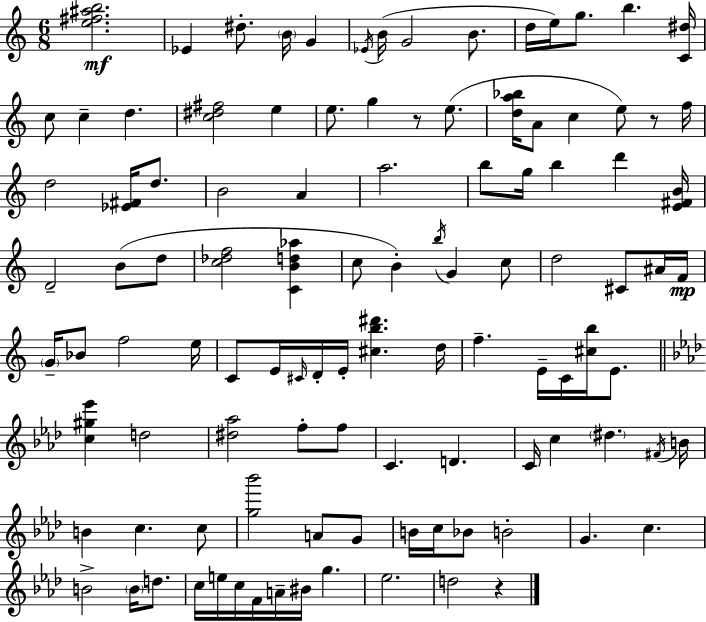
{
  \clef treble
  \numericTimeSignature
  \time 6/8
  \key a \minor
  <e'' fis'' ais'' b''>2.\mf | ees'4 dis''8.-. \parenthesize b'16 g'4 | \acciaccatura { ees'16 } b'16( g'2 b'8. | d''16 e''16) g''8. b''4. <c' dis''>16 | \break c''8 c''4-- d''4. | <c'' dis'' fis''>2 e''4 | e''8. g''4 r8 e''8.( | <d'' a'' bes''>16 a'8 c''4 e''8) r8 f''16 | \break d''2 <ees' fis'>16 d''8. | b'2 a'4 | a''2. | b''8 g''16 b''4 d'''4 <e' fis' b'>16 | \break d'2-- b'8( d''8 | <c'' des'' f''>2 <c' b' d'' aes''>4 | c''8 b'4-.) \acciaccatura { b''16 } g'4 c''8 | d''2 cis'8 ais'16 f'16\mp | \break \parenthesize g'16-- bes'8 f''2 e''16 | c'8 e'16 \grace { cis'16 } d'16-. e'16-. <cis'' b'' dis'''>4. d''16 | f''4.-- e'16-- c'16 <cis'' b''>16 e'8. | \bar "||" \break \key aes \major <c'' gis'' ees'''>4 d''2 | <dis'' aes''>2 f''8-. f''8 | c'4. d'4. | c'16 c''4 \parenthesize dis''4. \acciaccatura { fis'16 } b'16 | \break b'4 c''4. c''8 | <g'' bes'''>2 a'8 g'8 | b'16 c''16 bes'8 b'2-. | g'4. c''4. | \break b'2-> \parenthesize b'16 d''8. | c''16 e''16 c''16 f'16 a'16-- bis'16 g''4. | ees''2. | d''2 r4 | \break \bar "|."
}